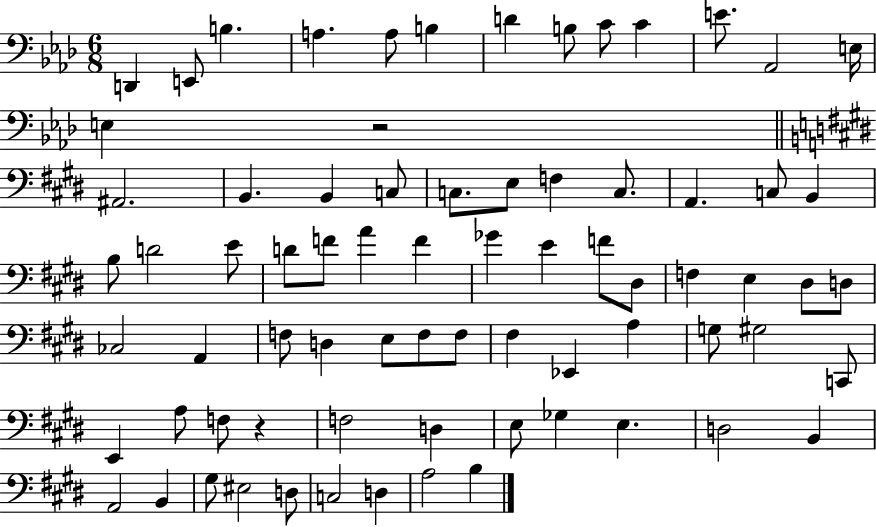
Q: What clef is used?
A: bass